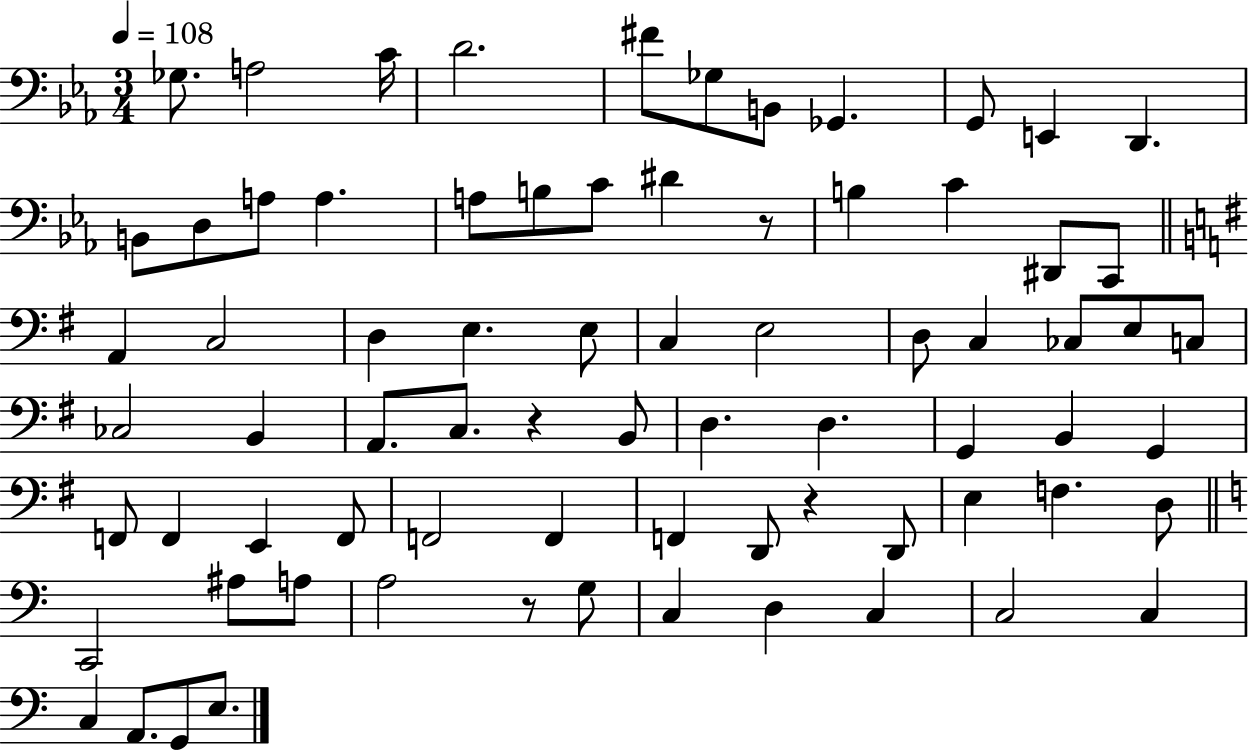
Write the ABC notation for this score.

X:1
T:
M:3/4
L:1/8
Q:1/4=108
K:Eb clef=bass
_G,3/2 =A,4 C/2 | D6 | ^F _G, =B,, _G,,3 | G,, =E,,2 D,,3 |
=B,, D, =A, =A,3 | =A, =B, C ^D2 z | =B,2 C2 ^D,, C,, ||
K:G clef=bass
A,,2 C,4 | D,2 E,3 E, | C,2 E,4 | D, C,2 _C, E, =C, |
_C,4 B,,2 | A,,3/2 C,3/2 z2 B,, | D,3 D,3 | G,,2 B,,2 G,,2 |
=F,, =F,,2 E,,2 =F,, | =F,,4 =F,,2 | =F,,2 D,, z2 D,, | E,2 =F,3 D, ||
K:Am clef=bass
C,,4 ^A, =A, | A,4 z G, | C,2 D,2 C,2 | C,4 C,2 |
C,2 A,,3/2 G,, E,3/2 |]